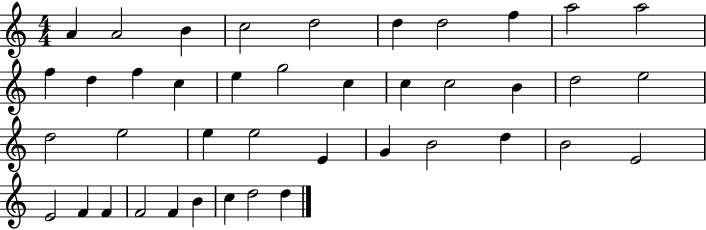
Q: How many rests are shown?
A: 0